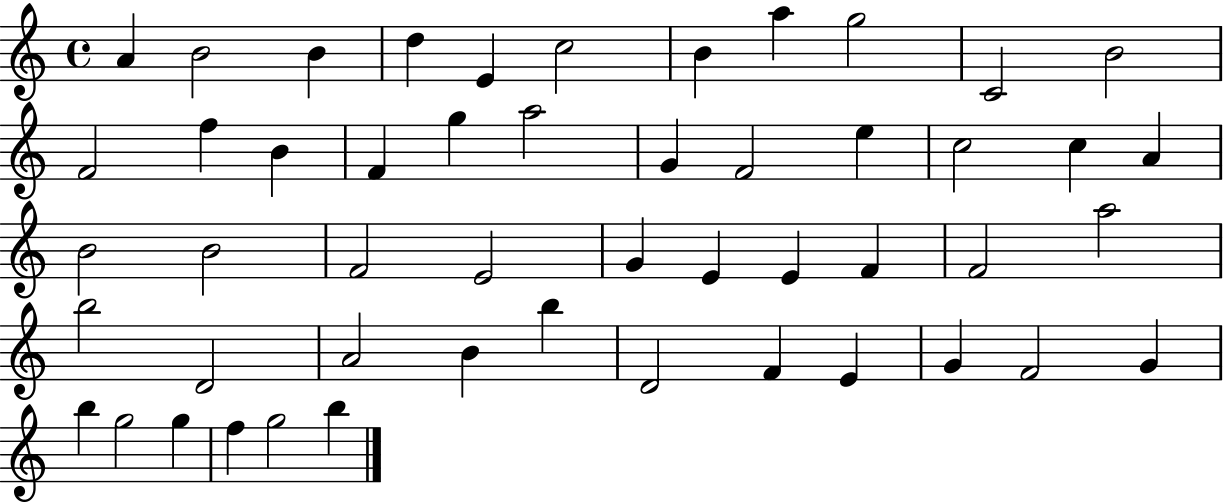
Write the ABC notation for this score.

X:1
T:
M:C
L:1/8
K:C
A2 B4 B2 | d2 E2 c4 | B2 a2 g4 | C4 B4 |
F4 f2 B2 | F2 g2 a4 | G2 F4 e2 | c4 c2 A2 |
B4 B4 | F4 E4 | G2 E2 E2 F2 | F4 a4 |
b4 D4 | A4 B2 b2 | D4 F2 E2 | G2 F4 G2 |
b2 g4 g2 | f2 g4 b2 |]